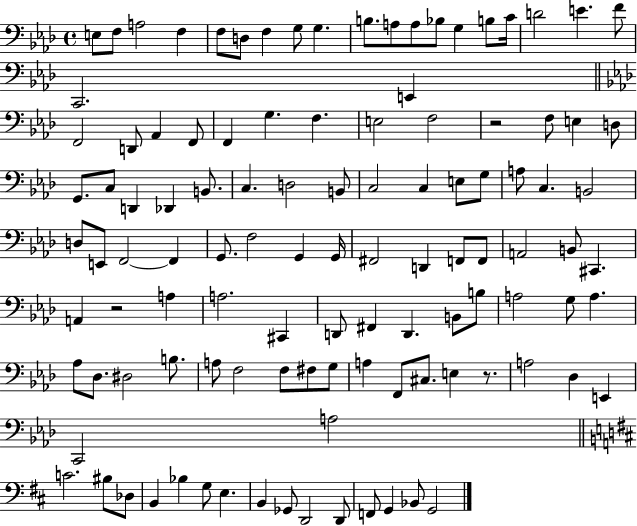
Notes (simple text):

E3/e F3/e A3/h F3/q F3/e D3/e F3/q G3/e G3/q. B3/e. A3/e A3/e Bb3/e G3/q B3/e C4/s D4/h E4/q. F4/e C2/h. E2/q F2/h D2/e Ab2/q F2/e F2/q G3/q. F3/q. E3/h F3/h R/h F3/e E3/q D3/e G2/e. C3/e D2/q Db2/q B2/e. C3/q. D3/h B2/e C3/h C3/q E3/e G3/e A3/e C3/q. B2/h D3/e E2/e F2/h F2/q G2/e. F3/h G2/q G2/s F#2/h D2/q F2/e F2/e A2/h B2/e C#2/q. A2/q R/h A3/q A3/h. C#2/q D2/e F#2/q D2/q. B2/e B3/e A3/h G3/e A3/q. Ab3/e Db3/e. D#3/h B3/e. A3/e F3/h F3/e F#3/e G3/e A3/q F2/e C#3/e. E3/q R/e. A3/h Db3/q E2/q C2/h A3/h C4/h. B#3/e Db3/e B2/q Bb3/q G3/e E3/q. B2/q Gb2/e D2/h D2/e F2/e G2/q Bb2/e G2/h